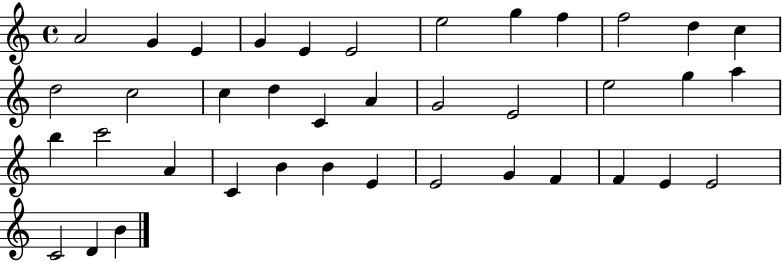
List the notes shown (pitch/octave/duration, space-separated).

A4/h G4/q E4/q G4/q E4/q E4/h E5/h G5/q F5/q F5/h D5/q C5/q D5/h C5/h C5/q D5/q C4/q A4/q G4/h E4/h E5/h G5/q A5/q B5/q C6/h A4/q C4/q B4/q B4/q E4/q E4/h G4/q F4/q F4/q E4/q E4/h C4/h D4/q B4/q